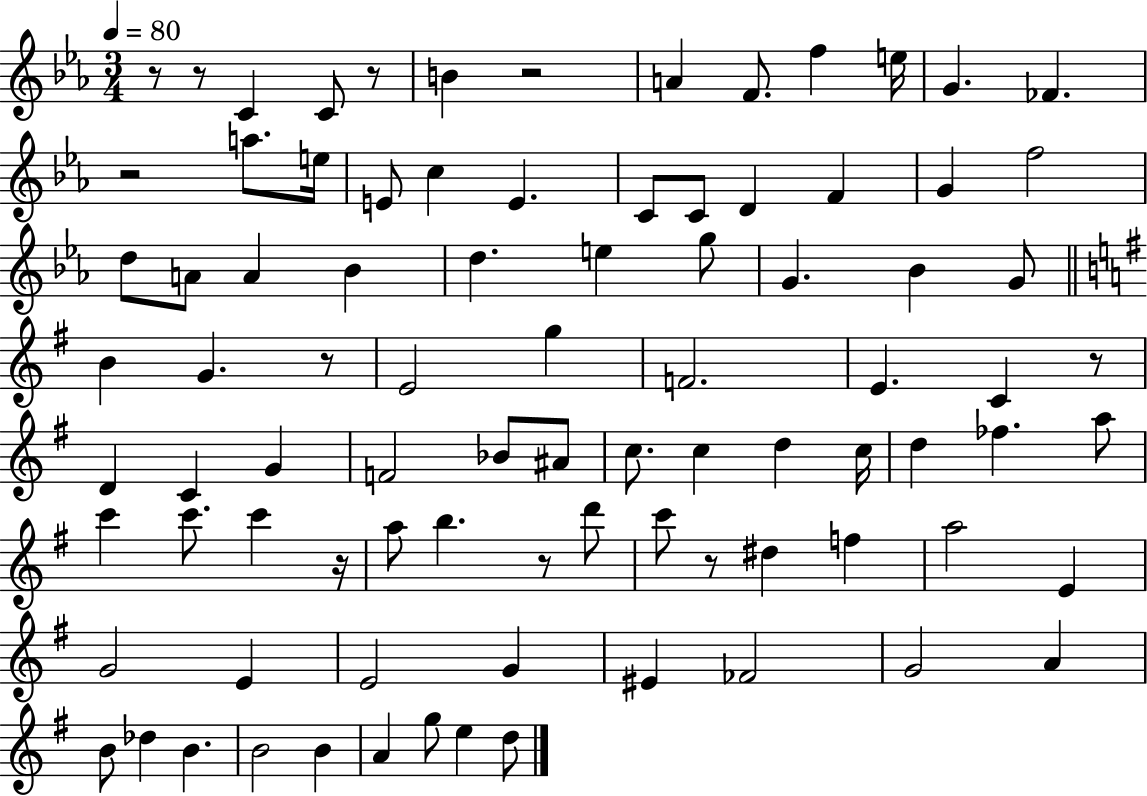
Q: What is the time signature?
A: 3/4